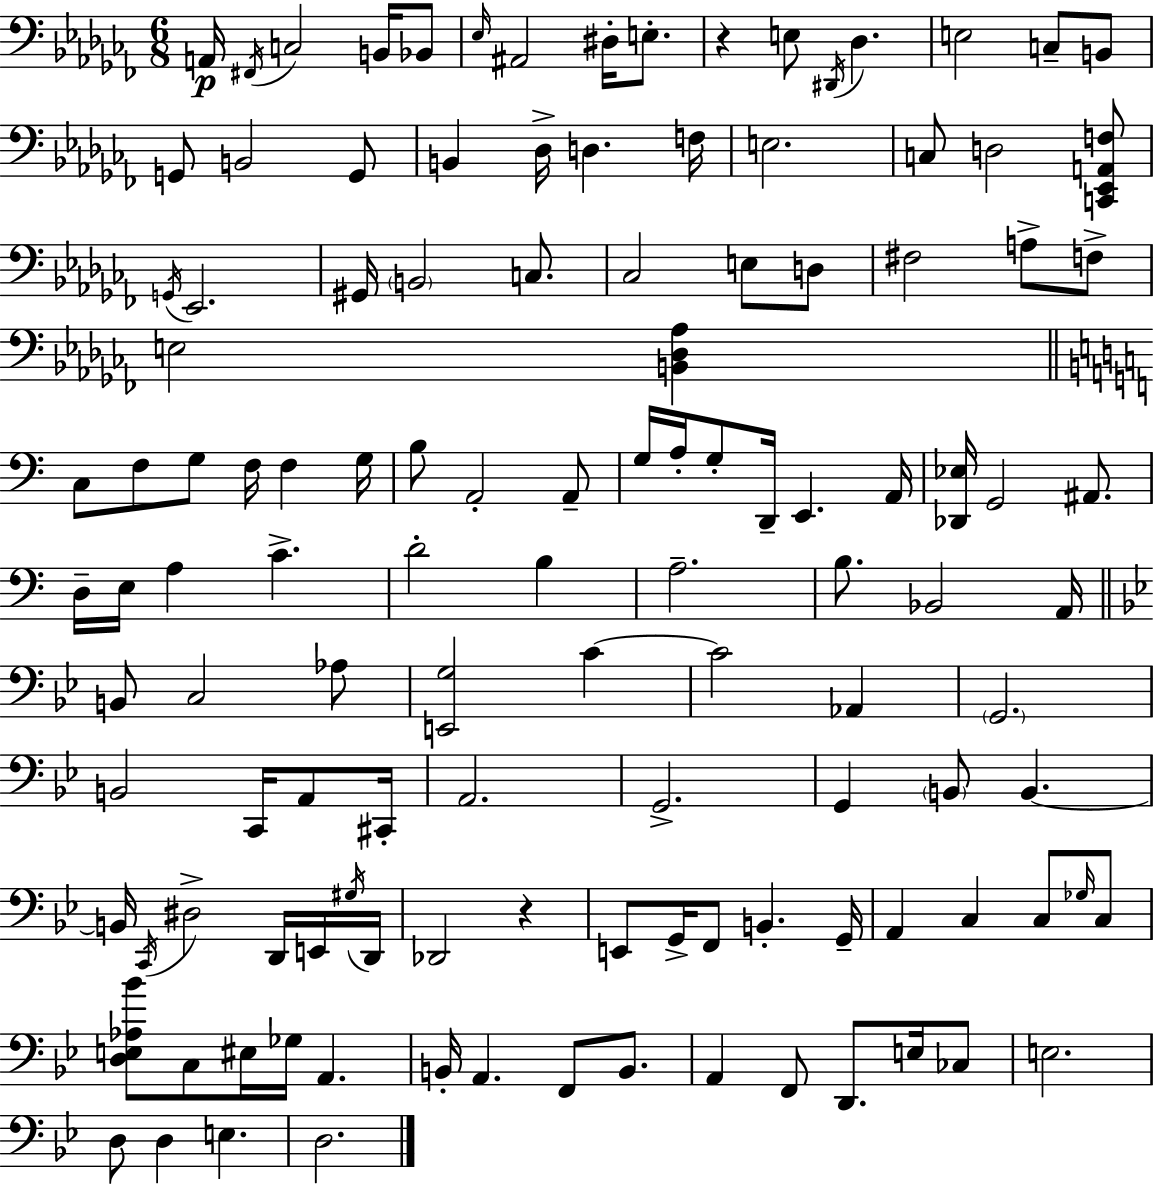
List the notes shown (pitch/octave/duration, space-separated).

A2/s {F#2/s} C3/h B2/s Bb2/e {Eb3/s} A#2/h D#3/s E3/e. R/q E3/e {D#2/s} Db3/q. E3/h C3/e B2/e G2/e B2/h G2/e B2/q Db3/s D3/q. F3/s E3/h. C3/e D3/h [C2,Eb2,A2,F3]/e {G2/s} Eb2/h. G#2/s B2/h C3/e. Cb3/h E3/e D3/e F#3/h A3/e F3/e E3/h [B2,Db3,Ab3]/q C3/e F3/e G3/e F3/s F3/q G3/s B3/e A2/h A2/e G3/s A3/s G3/e D2/s E2/q. A2/s [Db2,Eb3]/s G2/h A#2/e. D3/s E3/s A3/q C4/q. D4/h B3/q A3/h. B3/e. Bb2/h A2/s B2/e C3/h Ab3/e [E2,G3]/h C4/q C4/h Ab2/q G2/h. B2/h C2/s A2/e C#2/s A2/h. G2/h. G2/q B2/e B2/q. B2/s {C2/s} D#3/h D2/s E2/s {G#3/s} D2/s Db2/h R/q E2/e G2/s F2/e B2/q. G2/s A2/q C3/q C3/e {Gb3/s} C3/e [D3,E3,Ab3,Bb4]/e C3/e E#3/s Gb3/s A2/q. B2/s A2/q. F2/e B2/e. A2/q F2/e D2/e. E3/s Cb3/e E3/h. D3/e D3/q E3/q. D3/h.